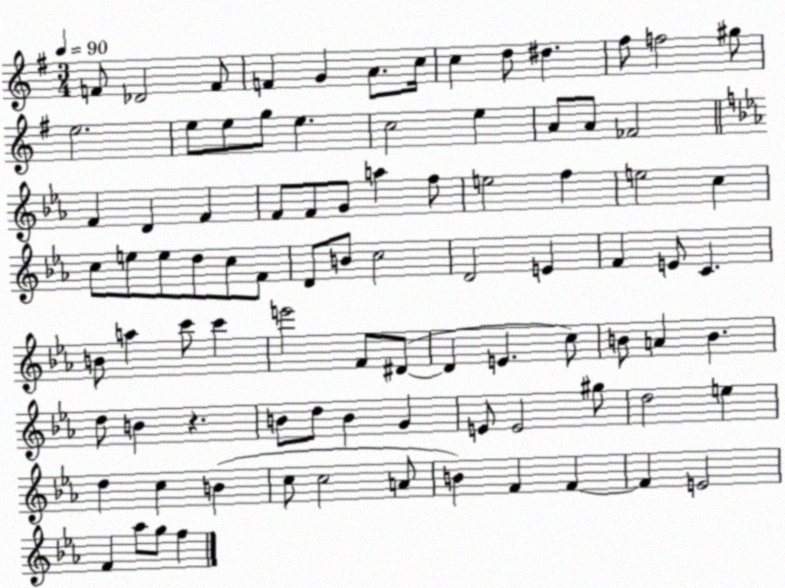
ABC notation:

X:1
T:
M:3/4
L:1/8
Q:1/4=90
K:G
=F _D4 =F | =F2 G2 A3/2 c/2 | c2 d ^d3 | f =f4 ^g |
e6 | e e g e3 | c4 e2 | A A _F4 ||
K:Eb
F2 D2 F2 | F F G =a2 f | =e4 f2 | =e4 c2 |
c =e =e d c F | D =B c4 | D4 =E2 | F2 =E C3 |
=B =a2 c' c'2 | =e'4 F (^D- | ^D2 =E3 c) | =B =A2 =B3 |
d =B2 z3 | =B d =B2 G2 | =E =E4 ^g | d4 =e2 |
d2 c2 (=B2 | c c4 =A | =B2) F2 F2- | F2 =E4 |
F2 a g f2 |]